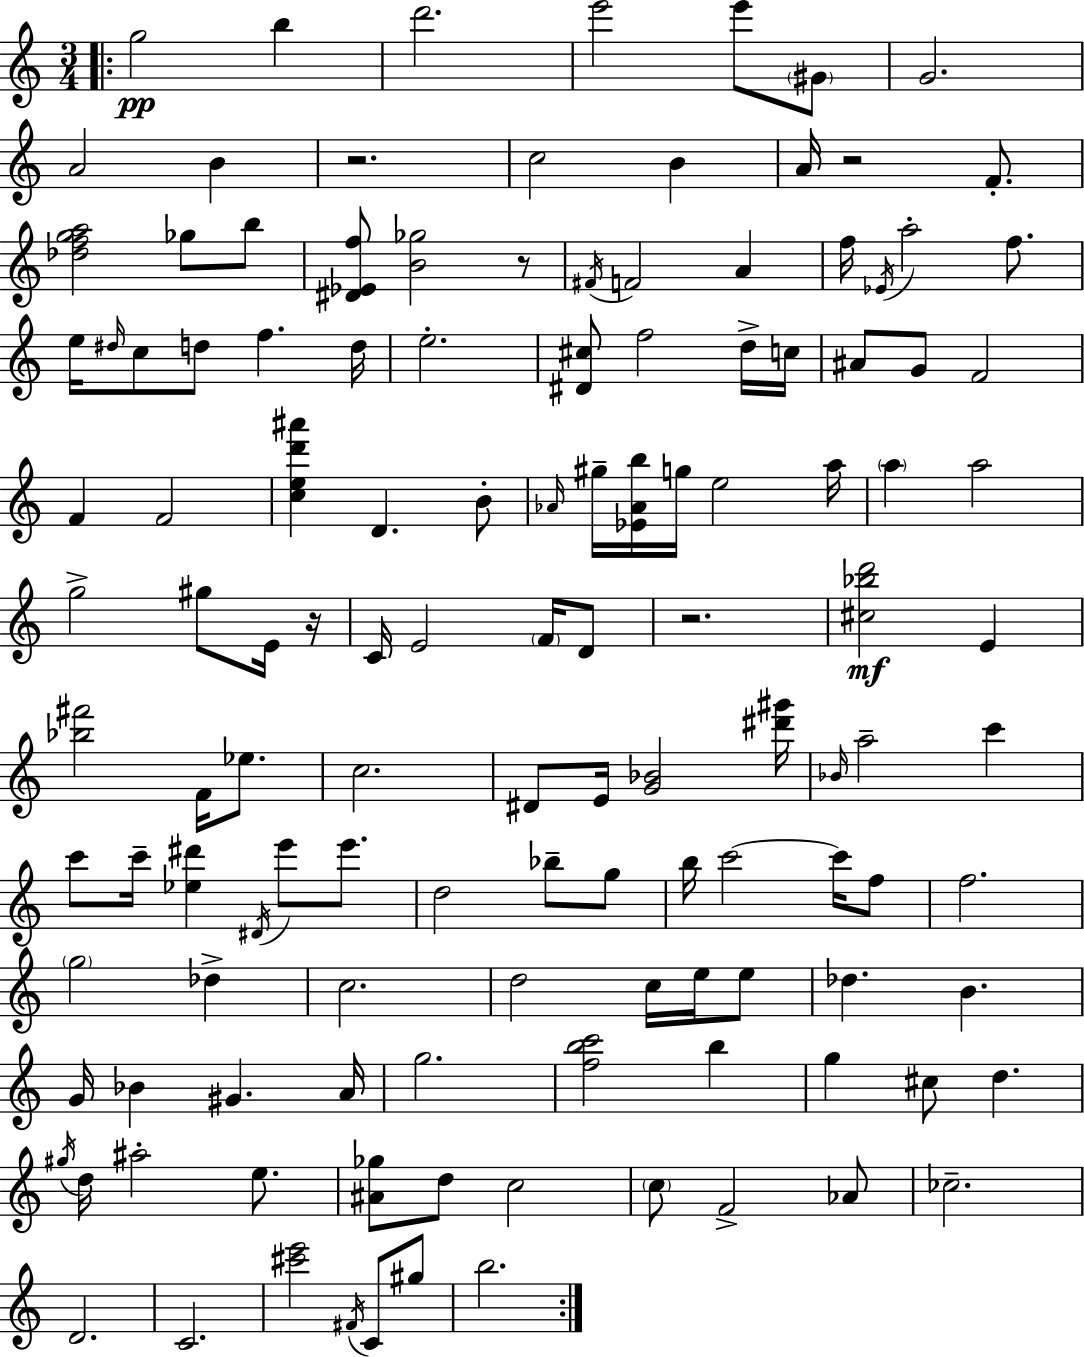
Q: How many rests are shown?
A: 5